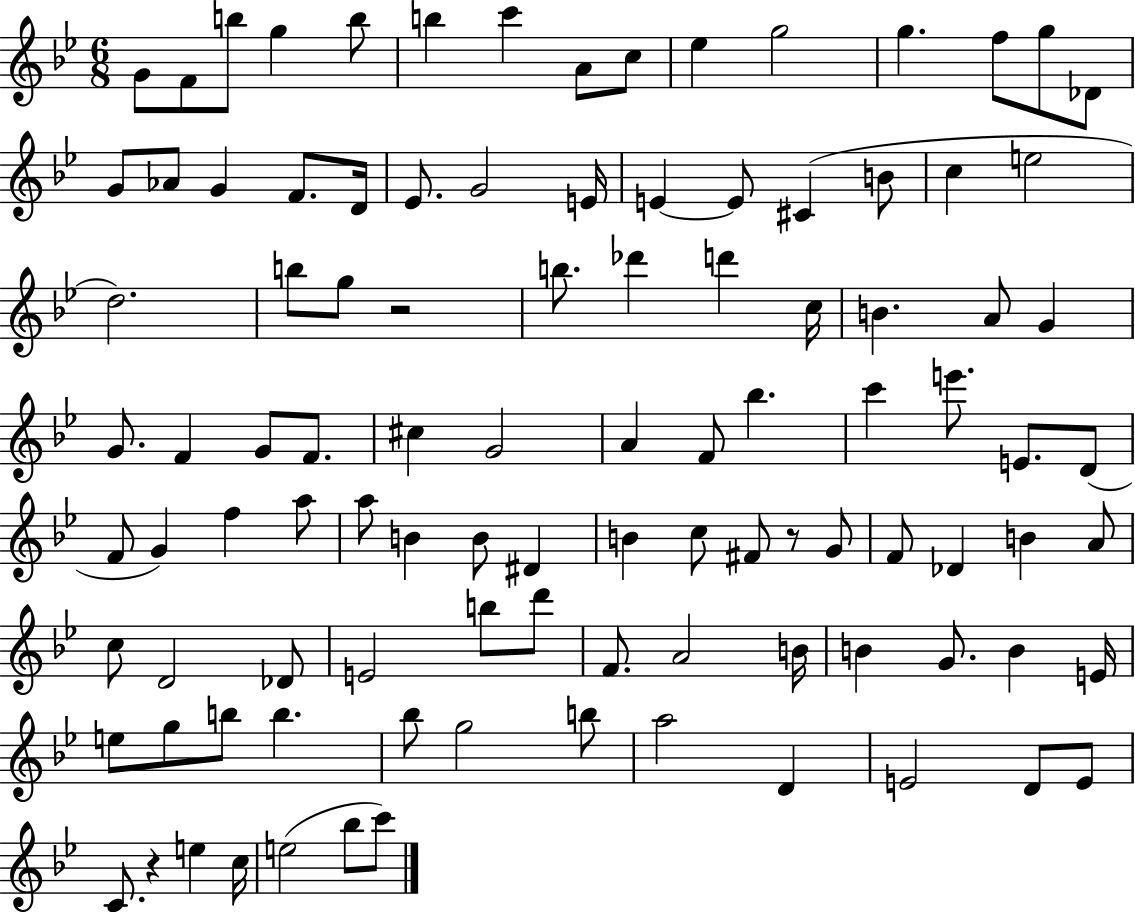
{
  \clef treble
  \numericTimeSignature
  \time 6/8
  \key bes \major
  g'8 f'8 b''8 g''4 b''8 | b''4 c'''4 a'8 c''8 | ees''4 g''2 | g''4. f''8 g''8 des'8 | \break g'8 aes'8 g'4 f'8. d'16 | ees'8. g'2 e'16 | e'4~ e'8 cis'4( b'8 | c''4 e''2 | \break d''2.) | b''8 g''8 r2 | b''8. des'''4 d'''4 c''16 | b'4. a'8 g'4 | \break g'8. f'4 g'8 f'8. | cis''4 g'2 | a'4 f'8 bes''4. | c'''4 e'''8. e'8. d'8( | \break f'8 g'4) f''4 a''8 | a''8 b'4 b'8 dis'4 | b'4 c''8 fis'8 r8 g'8 | f'8 des'4 b'4 a'8 | \break c''8 d'2 des'8 | e'2 b''8 d'''8 | f'8. a'2 b'16 | b'4 g'8. b'4 e'16 | \break e''8 g''8 b''8 b''4. | bes''8 g''2 b''8 | a''2 d'4 | e'2 d'8 e'8 | \break c'8. r4 e''4 c''16 | e''2( bes''8 c'''8) | \bar "|."
}